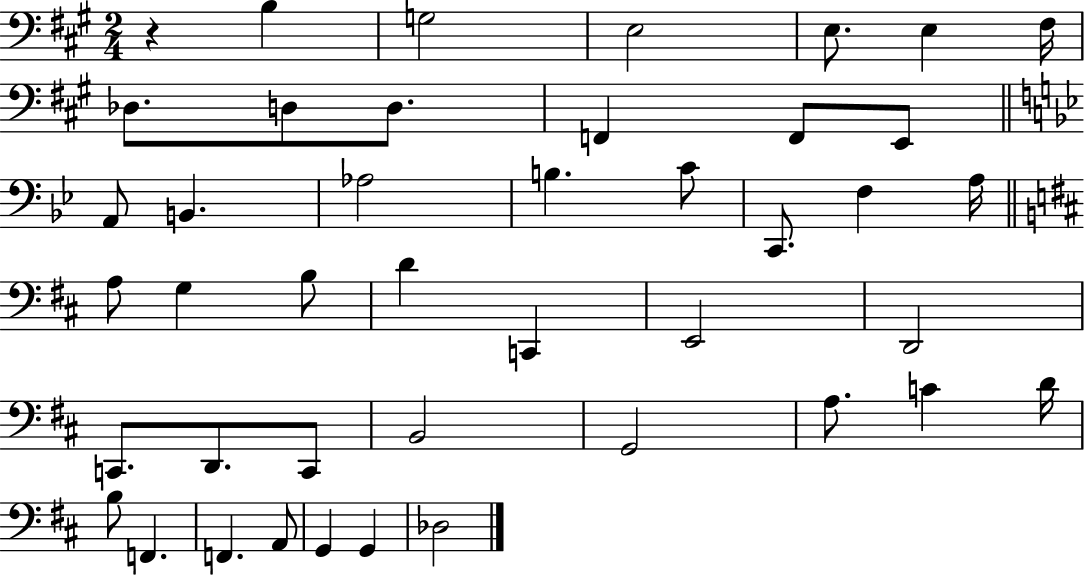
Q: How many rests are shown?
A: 1